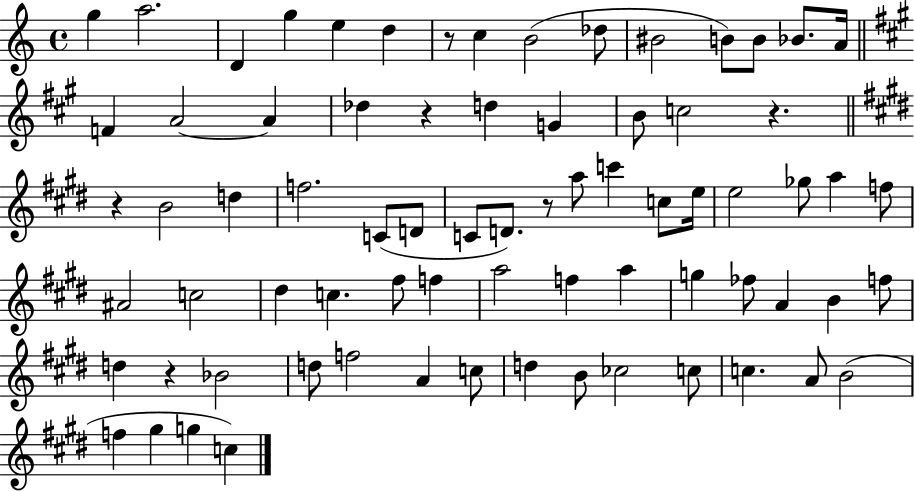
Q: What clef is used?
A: treble